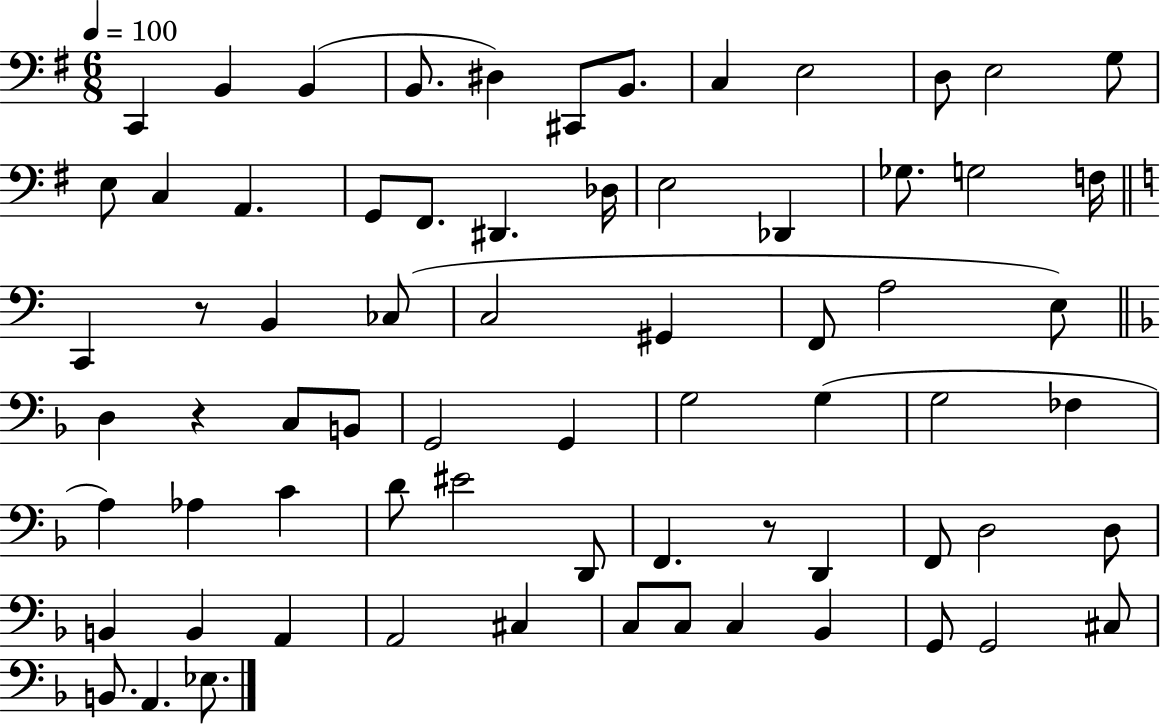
X:1
T:
M:6/8
L:1/8
Q:1/4=100
K:G clef=bass
C,,2 B,,2 (B,,2 | B,,3/2 ^D,2) ^C,, B,,3/2 | C,2 E,4 | D, E,4 G, |
E, C,2 A,,3 | G,, F,,3/2 ^D,,3 _D,/2 | E,4 _D,,2 | _G,3/2 =G,4 =F,/2 ||
K:C clef=bass
C,,2 z B,,2 (_C, | C,4 ^G,,2 | F,, A,4 E,) ||
K:F clef=bass
D,2 z2 C, =B,, | G,,4 G,,2 | G,4 (G,2 | G,4 _F,2 |
A,2) _A,2 C2 | D ^E4 D,, | F,,3 z D,,2 | F,, D,4 D, |
=B,,2 =B,,2 A,,2 | A,,4 ^C,2 | C, C, C,2 B,,2 | G,, G,,4 ^C, |
=B,,3/2 A,,3 _E,3/2 |]